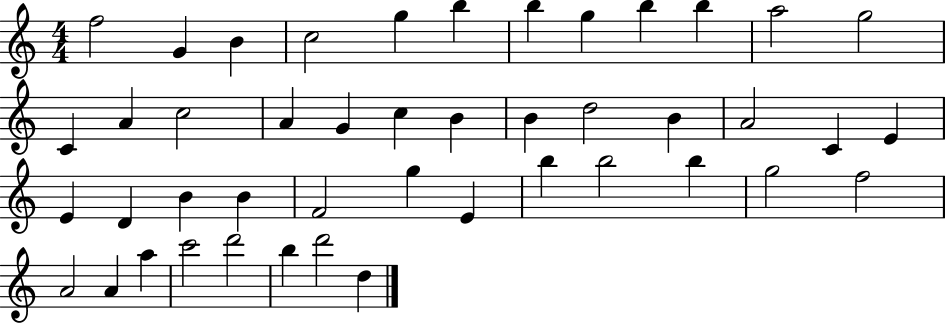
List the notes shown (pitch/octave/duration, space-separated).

F5/h G4/q B4/q C5/h G5/q B5/q B5/q G5/q B5/q B5/q A5/h G5/h C4/q A4/q C5/h A4/q G4/q C5/q B4/q B4/q D5/h B4/q A4/h C4/q E4/q E4/q D4/q B4/q B4/q F4/h G5/q E4/q B5/q B5/h B5/q G5/h F5/h A4/h A4/q A5/q C6/h D6/h B5/q D6/h D5/q